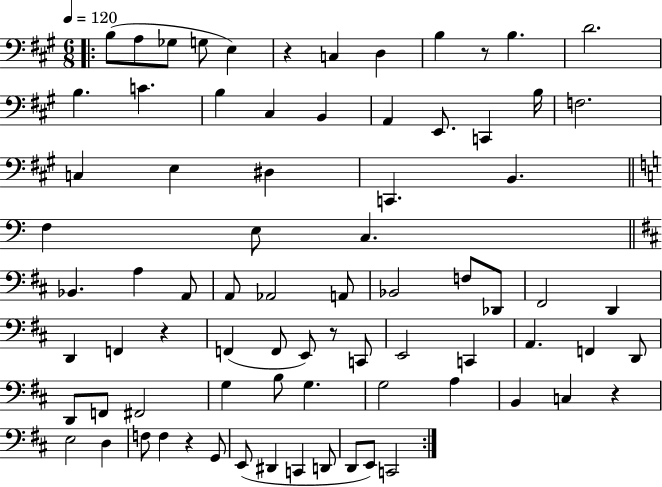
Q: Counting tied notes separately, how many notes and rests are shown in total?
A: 78